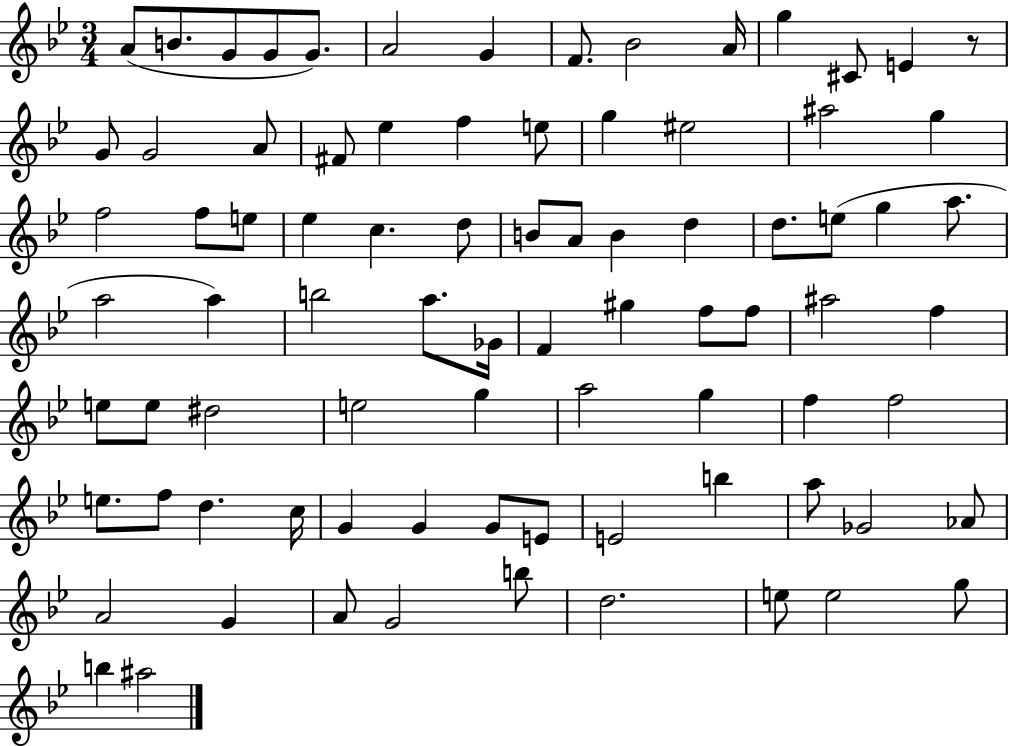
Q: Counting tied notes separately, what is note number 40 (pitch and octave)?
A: A5